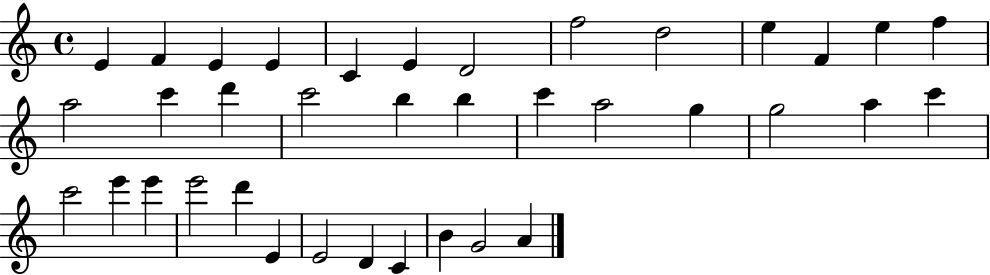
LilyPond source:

{
  \clef treble
  \time 4/4
  \defaultTimeSignature
  \key c \major
  e'4 f'4 e'4 e'4 | c'4 e'4 d'2 | f''2 d''2 | e''4 f'4 e''4 f''4 | \break a''2 c'''4 d'''4 | c'''2 b''4 b''4 | c'''4 a''2 g''4 | g''2 a''4 c'''4 | \break c'''2 e'''4 e'''4 | e'''2 d'''4 e'4 | e'2 d'4 c'4 | b'4 g'2 a'4 | \break \bar "|."
}